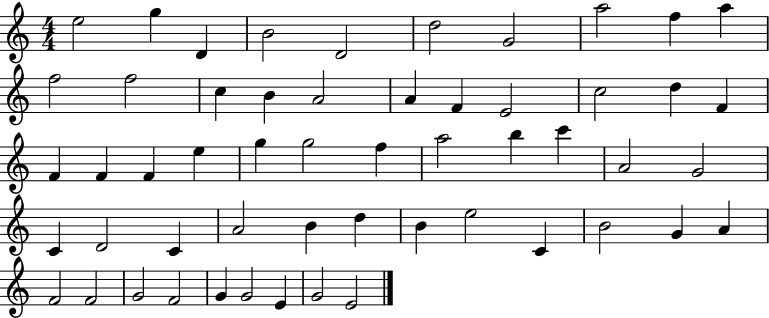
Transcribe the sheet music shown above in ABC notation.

X:1
T:
M:4/4
L:1/8
K:C
e4 g2 D2 | B4 D4 | d4 G4 | a4 f2 a2 |
f4 f4 | c2 B2 A4 | A2 F2 E4 | c4 d2 F2 |
F2 F2 F2 e2 | g2 g4 f2 | a4 b2 c'2 | A4 G4 |
C2 D4 C2 | A4 B2 d2 | B2 e4 C2 | B4 G2 A2 |
F4 F4 | G4 F4 | G2 G4 E2 | G4 E4 |]